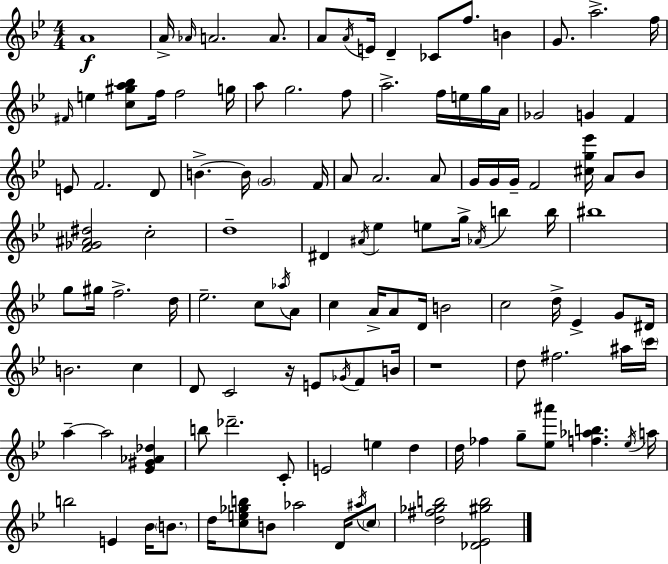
{
  \clef treble
  \numericTimeSignature
  \time 4/4
  \key bes \major
  a'1\f | a'16-> \grace { aes'16 } a'2. a'8. | a'8 \acciaccatura { a'16 } e'16 d'4-- ces'8 f''8. b'4 | g'8. a''2.-> f''16 | \break \grace { fis'16 } e''4 <c'' gis'' a'' bes''>8 f''16 f''2 g''16 | a''8 g''2. f''8 | a''2.-> f''16 e''16 g''16 a'16 | ges'2 g'4 f'4 | \break e'8 f'2. d'8 | b'4.->~ b'16 \parenthesize g'2 f'16 | a'8 a'2. a'8 | g'16 g'16 g'16-- f'2 <cis'' g'' ees'''>16 a'8 bes'8 | \break <f' ges' ais' dis''>2 c''2-. | d''1-- | dis'4 \acciaccatura { ais'16 } ees''4 e''8 g''16-> \acciaccatura { aes'16 } b''4 b''16 | bis''1 | \break g''8 gis''16 f''2.-> d''16 | ees''2.-- c''8 \acciaccatura { aes''16 } a'8 | c''4 a'16-> a'8 d'16 b'2 | c''2 d''16-> ees'4-> g'8 dis'16 | \break b'2. c''4 | d'8 c'2 r16 e'8 \acciaccatura { ges'16 } f'8 b'16 | r1 | d''8 fis''2. ais''16 \parenthesize c'''16 | \break a''4--~ a''2 <ees' gis' aes' des''>4 | b''8 des'''2.-- c'8-. | e'2 e''4 d''4 | d''16 fes''4 g''8-- <ees'' ais'''>8 <f'' aes'' b''>4. \acciaccatura { ees''16 } a''16 | \break b''2 e'4 bes'16 \parenthesize b'8. | d''16 <c'' e'' ges'' b''>8 b'8 aes''2 d'16 \acciaccatura { ais''16 } \parenthesize c''8 | <d'' fis'' ges'' b''>2 <des' ees' gis'' b''>2 | \bar "|."
}